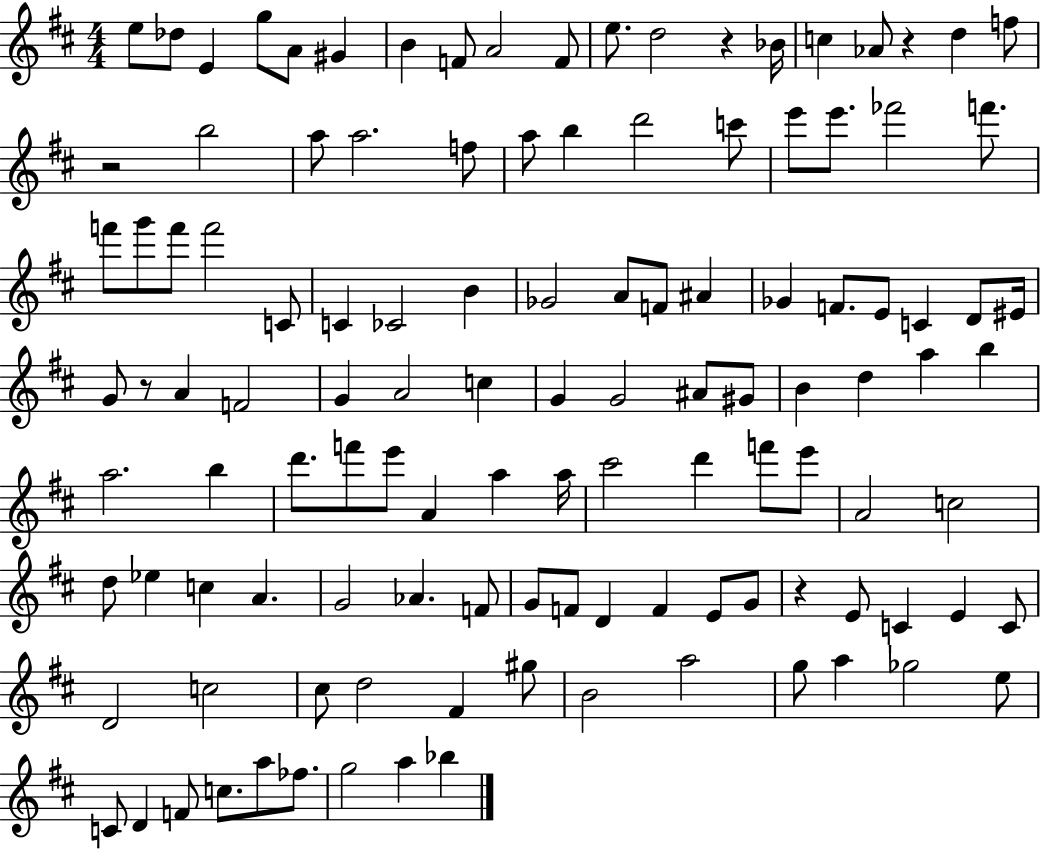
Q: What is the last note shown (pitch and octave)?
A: Bb5